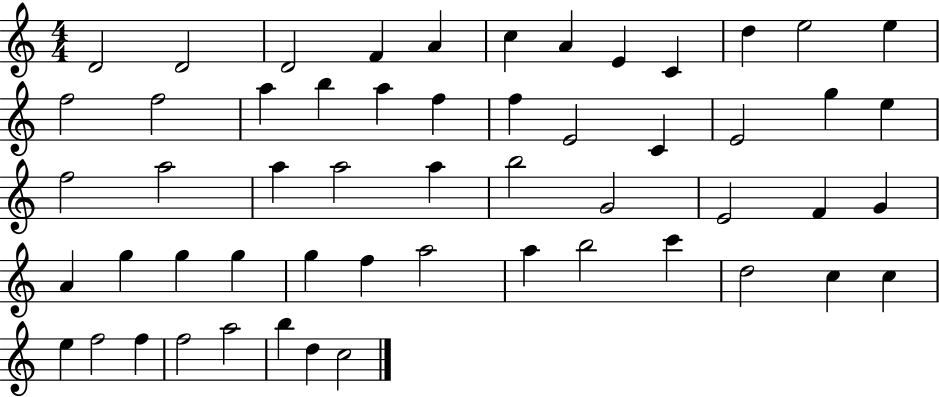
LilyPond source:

{
  \clef treble
  \numericTimeSignature
  \time 4/4
  \key c \major
  d'2 d'2 | d'2 f'4 a'4 | c''4 a'4 e'4 c'4 | d''4 e''2 e''4 | \break f''2 f''2 | a''4 b''4 a''4 f''4 | f''4 e'2 c'4 | e'2 g''4 e''4 | \break f''2 a''2 | a''4 a''2 a''4 | b''2 g'2 | e'2 f'4 g'4 | \break a'4 g''4 g''4 g''4 | g''4 f''4 a''2 | a''4 b''2 c'''4 | d''2 c''4 c''4 | \break e''4 f''2 f''4 | f''2 a''2 | b''4 d''4 c''2 | \bar "|."
}